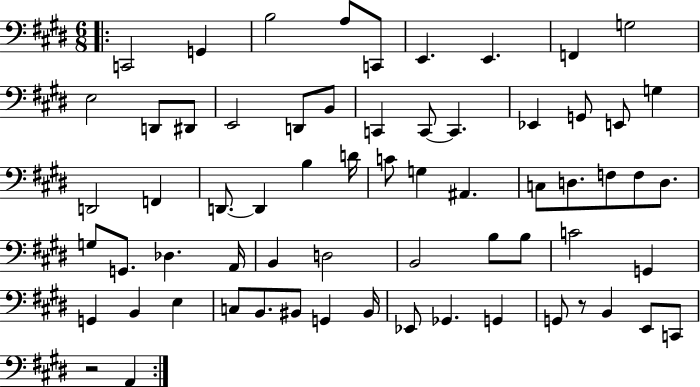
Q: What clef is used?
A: bass